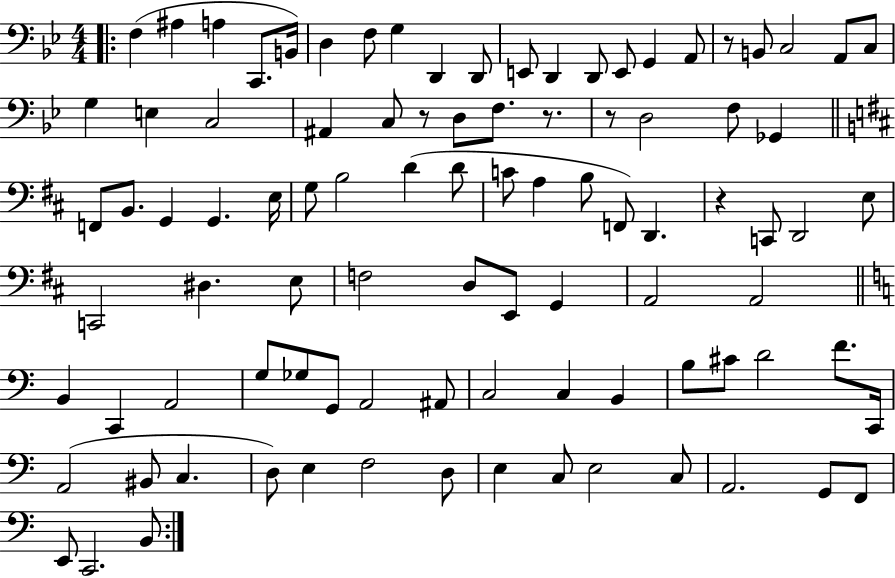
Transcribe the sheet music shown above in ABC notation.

X:1
T:
M:4/4
L:1/8
K:Bb clef=bass
|: (F,2 ^A,2 =A,2 C,,3/2 =B,,/2) | D,2 F, G,2 D,,2 D,, | =E,, D,,2 D,, =E,, G,,2 A,, | z =B,, C,4 A,, C, |
G,2 =E,2 C,4 | ^A,,2 C, z D, F,3/2 z3/2 | z D,4 F, _G,,2 ||
K:D clef=bass
=F,, B,,3/2 G,,2 G,,3 E,/2 | G, B,4 (D2 D | =C A,2 B, =F,,) D,,3 | z2 =C,, D,,4 E, |
=C,,4 ^D,3 E, | =F,4 D, E,, G,,2 | A,,4 A,,4 ||
K:C clef=bass
B,,2 C,,2 A,,4 | G, _G, =G,, A,,4 ^A,, | C,4 C,2 B,,2 | B, ^C D4 F3/2 =C,,/2 |
(A,,4 ^B,, C,3 | D,) E,2 F,4 D, | E,2 C, E,4 C, | A,,6 G,, F,, |
E,, C,,6 B,, :|